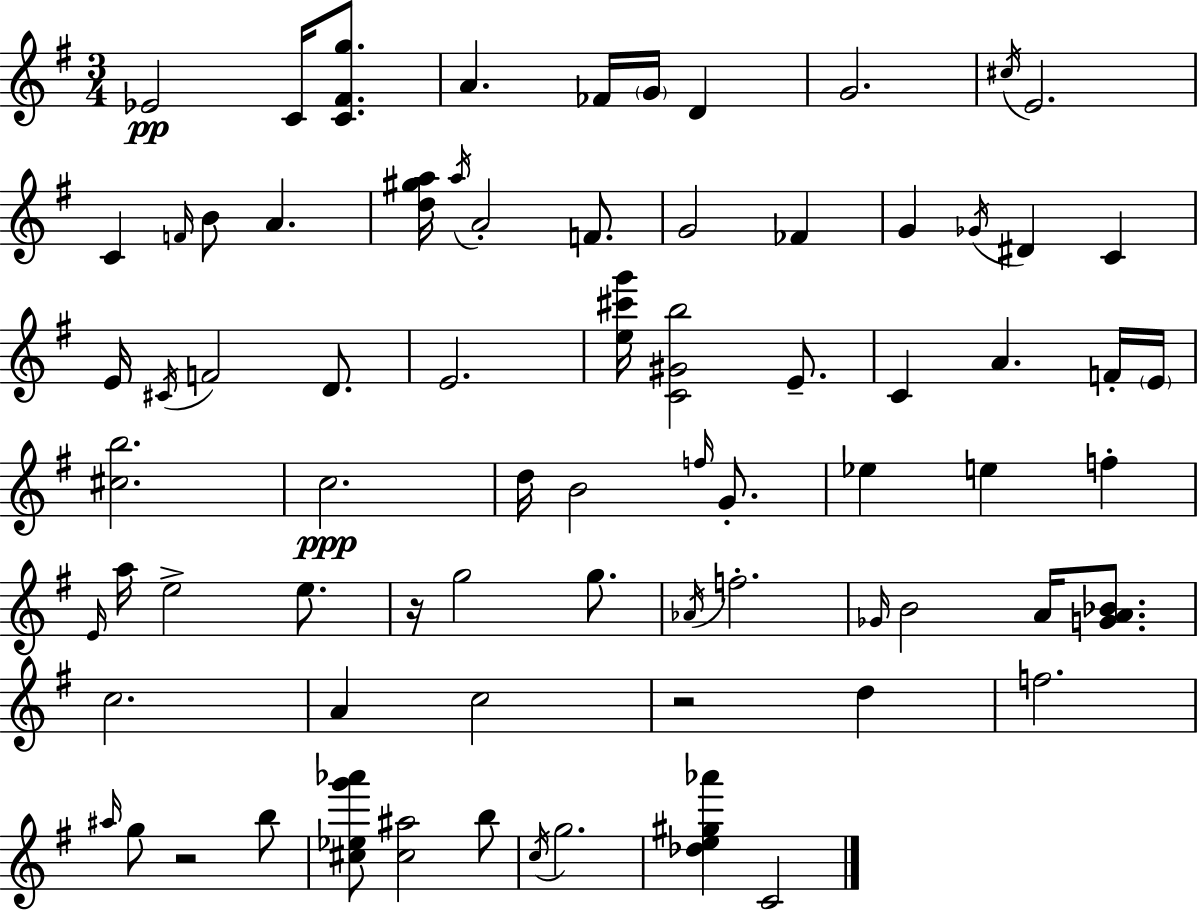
{
  \clef treble
  \numericTimeSignature
  \time 3/4
  \key e \minor
  ees'2\pp c'16 <c' fis' g''>8. | a'4. fes'16 \parenthesize g'16 d'4 | g'2. | \acciaccatura { cis''16 } e'2. | \break c'4 \grace { f'16 } b'8 a'4. | <d'' gis'' a''>16 \acciaccatura { a''16 } a'2-. f'8. | g'2 fes'4 | g'4 \acciaccatura { ges'16 } dis'4 c'4 | \break e'16 \acciaccatura { cis'16 } f'2 d'8. | e'2. | <e'' cis''' g'''>16 <c' gis' b''>2 e'8.-- | c'4 a'4. f'16-. \parenthesize e'16 | \break <cis'' b''>2. | c''2.\ppp | d''16 b'2 \grace { f''16 } g'8.-. | ees''4 e''4 f''4-. | \break \grace { e'16 } a''16 e''2-> e''8. | r16 g''2 g''8. | \acciaccatura { aes'16 } f''2.-. | \grace { ges'16 } b'2 a'16 <g' a' bes'>8. | \break c''2. | a'4 c''2 | r2 d''4 | f''2. | \break \grace { ais''16 } g''8 r2 b''8 | <cis'' ees'' g''' aes'''>8 <cis'' ais''>2 b''8 | \acciaccatura { c''16 } g''2. | <des'' e'' gis'' aes'''>4 c'2 | \break \bar "|."
}